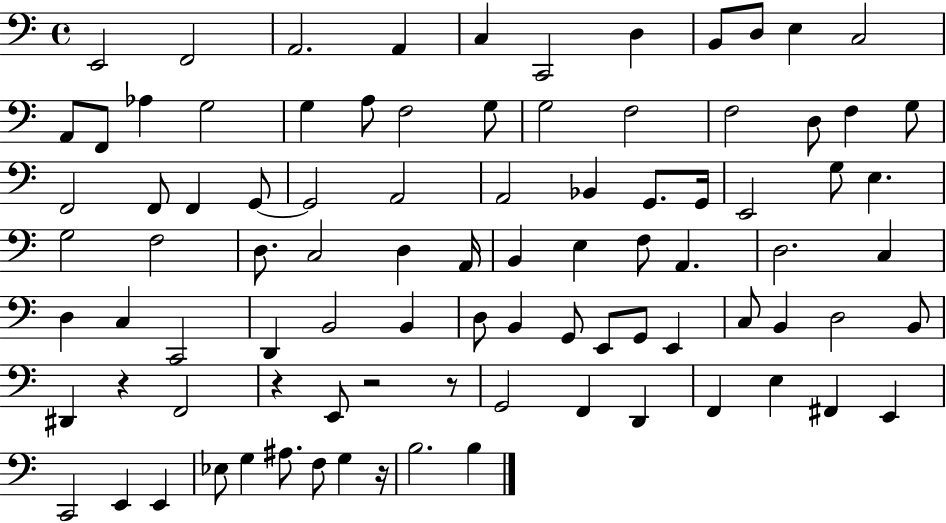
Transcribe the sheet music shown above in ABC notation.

X:1
T:
M:C
L:1/8
K:C clef=bass
E,,4 F,,4 | A,,6 A,,2 | C,2 C,,4 D,2 | B,, D, E,2 C,4 |
A,, F,, _A,2 G,4 | G,2 A, F,4 G, | G,4 F,4 | F,4 D, F,2 G, |
F,,4 F,, F,,2 G,,- | G,,4 A,,4 | A,,4 _B,,2 G,,3/2 G,,/2 | E,,4 G, E,3 |
G,4 F,4 | D,3/2 C,4 D,2 A,,/2 | B,,2 E,2 F, A,,3 | D,6 C,2 |
D,2 C,2 C,,4 | D,,2 B,,4 B,,2 | D, B,,2 G,, E,, G,, E,,2 | C, B,,2 D,4 B,, |
^D,,2 z2 F,,4 | z2 E,, z4 z | G,,4 F,,2 D,,2 | F,,2 E,2 ^F,,2 E,,2 |
C,,4 E,,2 E,,2 | _E, G,2 ^A,3/2 F, G,2 z/2 | B,6 B,2 |]